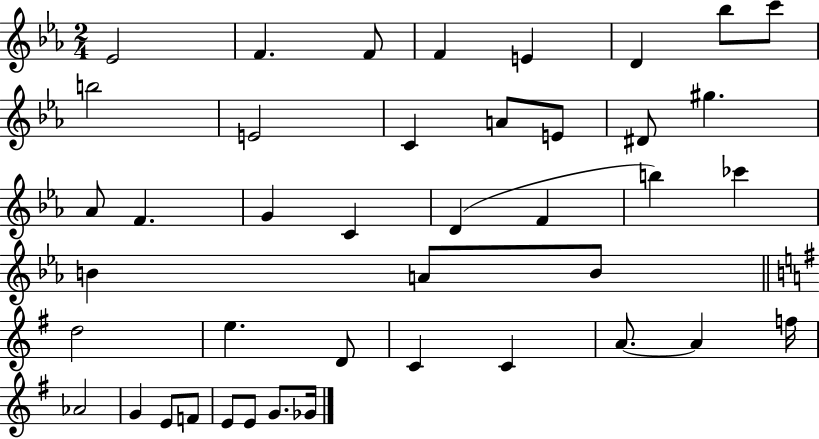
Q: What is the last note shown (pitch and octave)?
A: Gb4